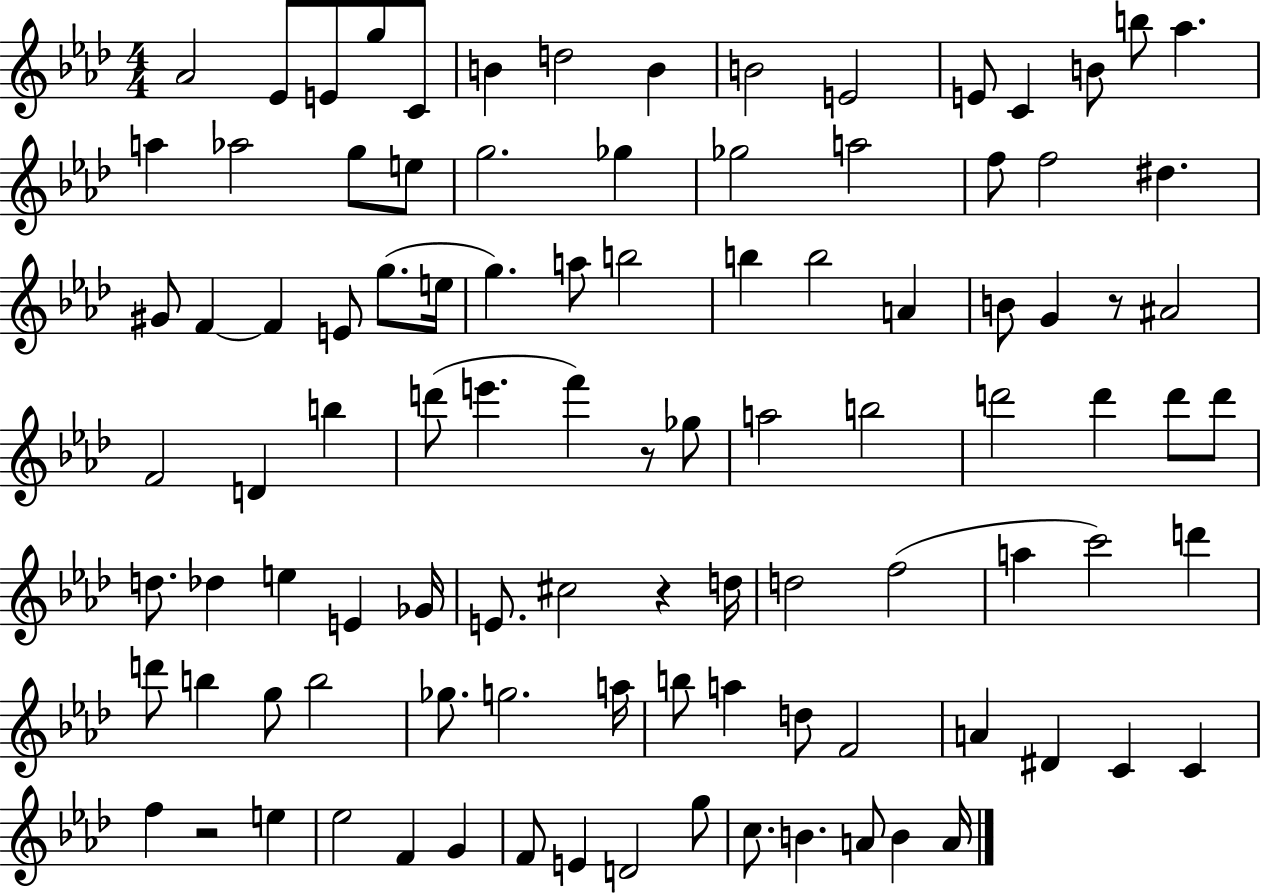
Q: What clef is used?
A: treble